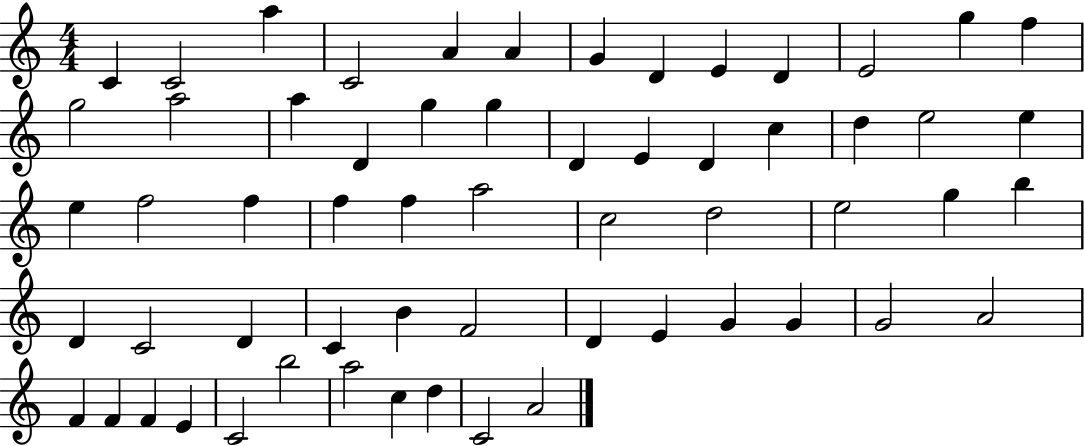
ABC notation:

X:1
T:
M:4/4
L:1/8
K:C
C2 C4 a2 | C4 A2 A2 | G2 D2 E2 D2 | E4 g2 f2 |
g4 a4 | a2 D2 g2 g2 | D2 E2 D2 c2 | d2 e4 e2 |
e2 f4 f2 | f2 f2 a4 | c4 d4 | e4 g2 b2 |
D2 C4 D2 | C2 B2 F4 | D2 E2 G2 G2 | G4 A4 |
F2 F2 F2 E2 | C4 b4 | a4 c2 d2 | C4 A4 |]